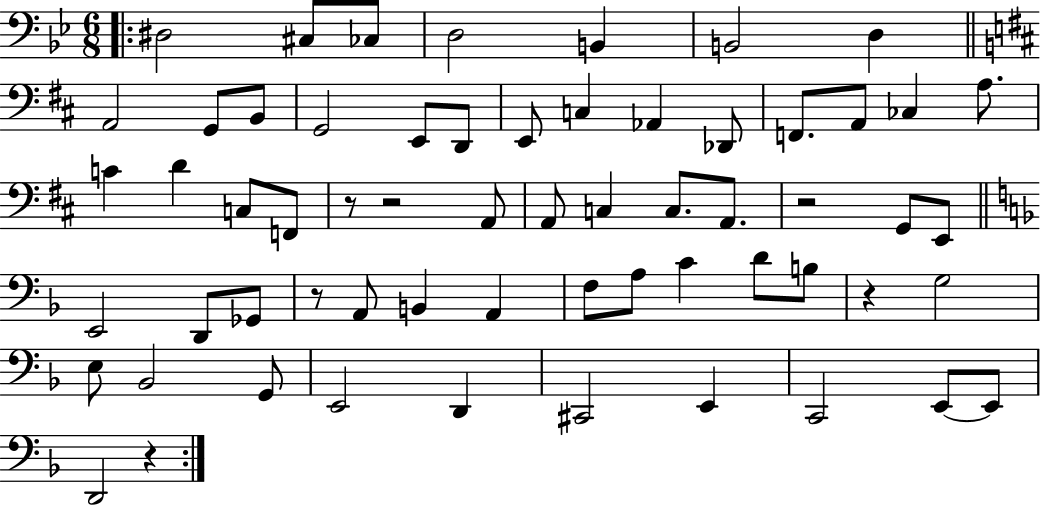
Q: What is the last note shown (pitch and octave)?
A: D2